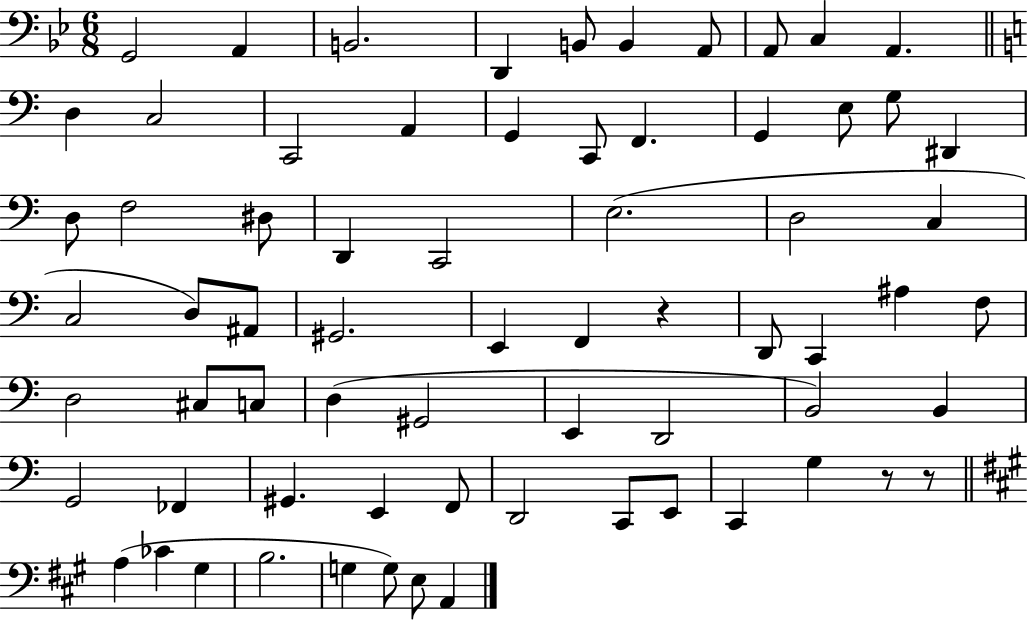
{
  \clef bass
  \numericTimeSignature
  \time 6/8
  \key bes \major
  g,2 a,4 | b,2. | d,4 b,8 b,4 a,8 | a,8 c4 a,4. | \break \bar "||" \break \key c \major d4 c2 | c,2 a,4 | g,4 c,8 f,4. | g,4 e8 g8 dis,4 | \break d8 f2 dis8 | d,4 c,2 | e2.( | d2 c4 | \break c2 d8) ais,8 | gis,2. | e,4 f,4 r4 | d,8 c,4 ais4 f8 | \break d2 cis8 c8 | d4( gis,2 | e,4 d,2 | b,2) b,4 | \break g,2 fes,4 | gis,4. e,4 f,8 | d,2 c,8 e,8 | c,4 g4 r8 r8 | \break \bar "||" \break \key a \major a4( ces'4 gis4 | b2. | g4 g8) e8 a,4 | \bar "|."
}